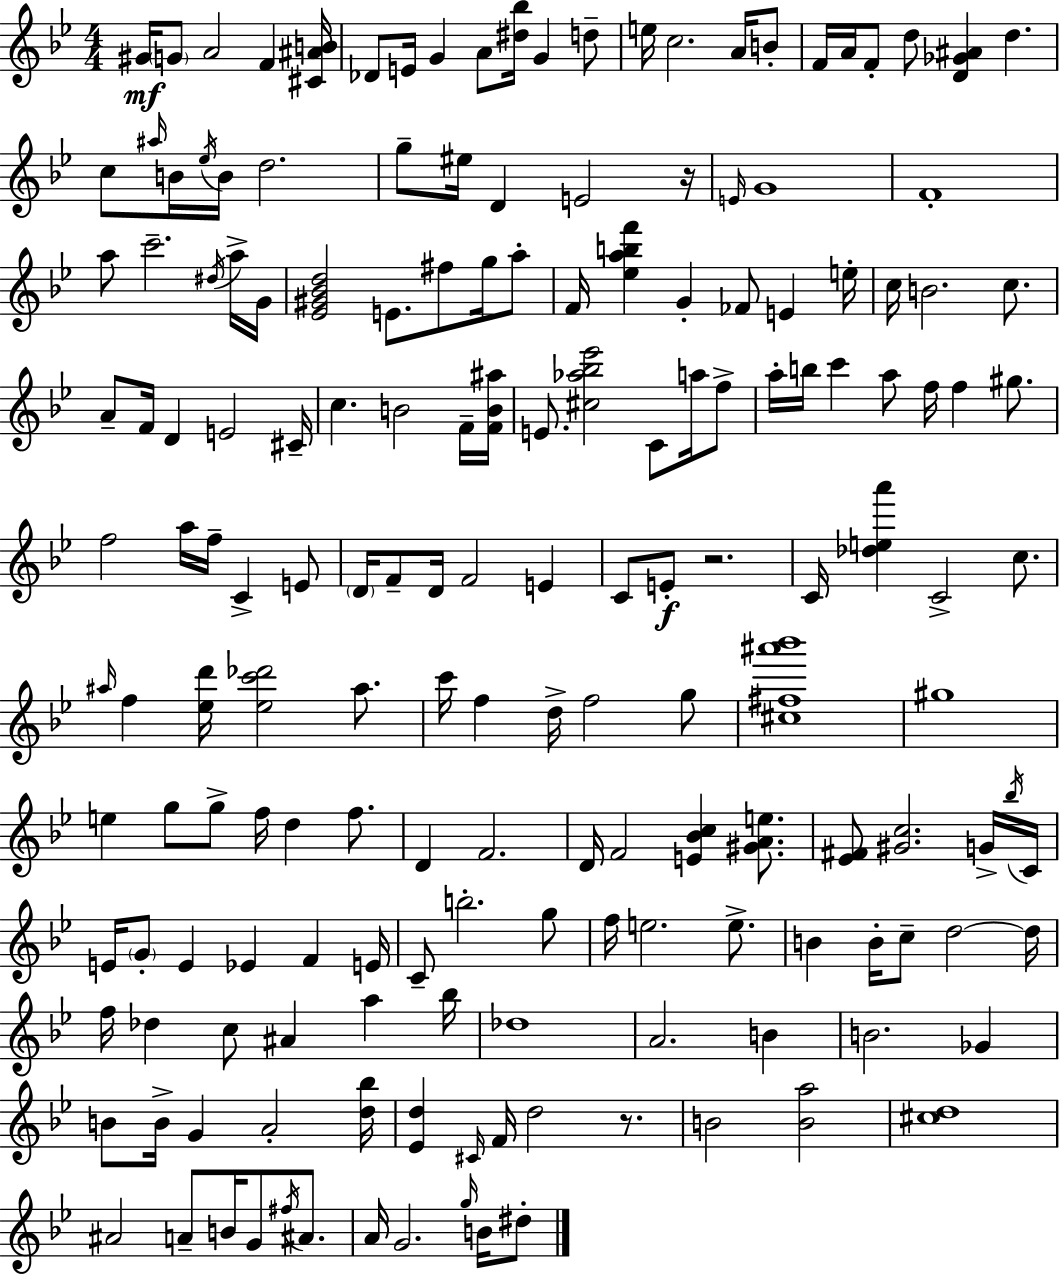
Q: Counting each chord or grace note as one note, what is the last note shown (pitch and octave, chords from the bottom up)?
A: D#5